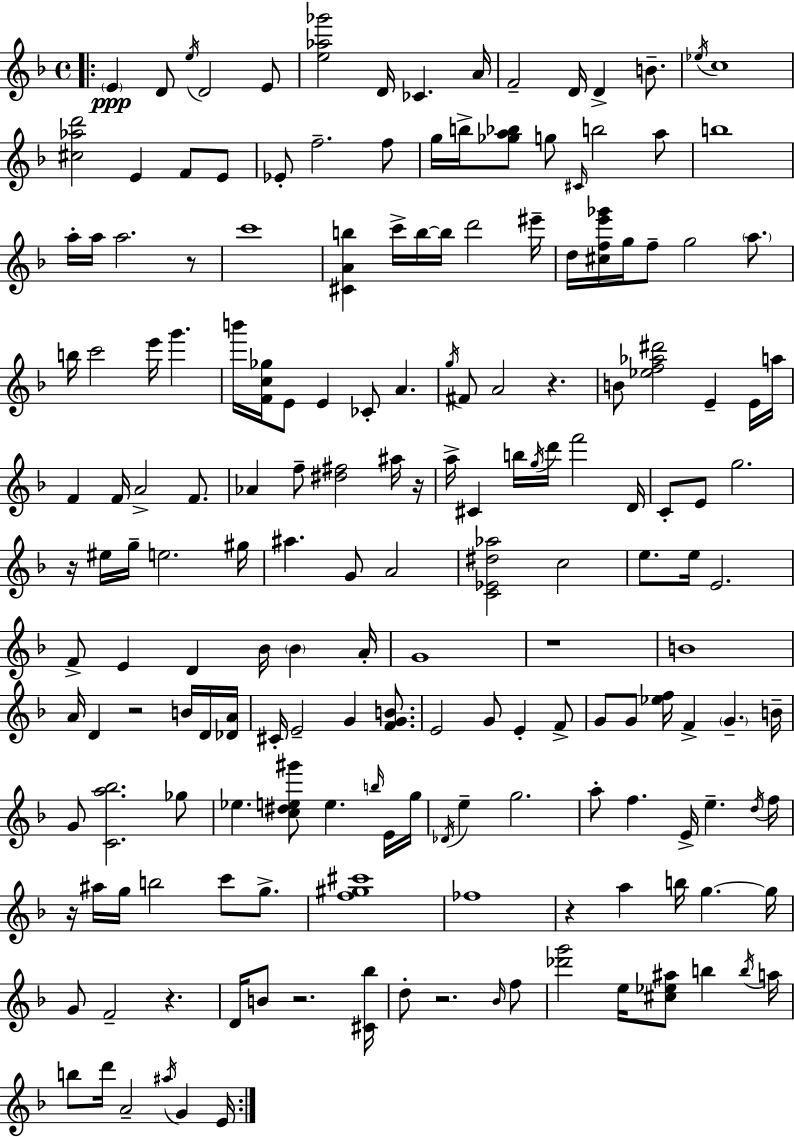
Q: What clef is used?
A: treble